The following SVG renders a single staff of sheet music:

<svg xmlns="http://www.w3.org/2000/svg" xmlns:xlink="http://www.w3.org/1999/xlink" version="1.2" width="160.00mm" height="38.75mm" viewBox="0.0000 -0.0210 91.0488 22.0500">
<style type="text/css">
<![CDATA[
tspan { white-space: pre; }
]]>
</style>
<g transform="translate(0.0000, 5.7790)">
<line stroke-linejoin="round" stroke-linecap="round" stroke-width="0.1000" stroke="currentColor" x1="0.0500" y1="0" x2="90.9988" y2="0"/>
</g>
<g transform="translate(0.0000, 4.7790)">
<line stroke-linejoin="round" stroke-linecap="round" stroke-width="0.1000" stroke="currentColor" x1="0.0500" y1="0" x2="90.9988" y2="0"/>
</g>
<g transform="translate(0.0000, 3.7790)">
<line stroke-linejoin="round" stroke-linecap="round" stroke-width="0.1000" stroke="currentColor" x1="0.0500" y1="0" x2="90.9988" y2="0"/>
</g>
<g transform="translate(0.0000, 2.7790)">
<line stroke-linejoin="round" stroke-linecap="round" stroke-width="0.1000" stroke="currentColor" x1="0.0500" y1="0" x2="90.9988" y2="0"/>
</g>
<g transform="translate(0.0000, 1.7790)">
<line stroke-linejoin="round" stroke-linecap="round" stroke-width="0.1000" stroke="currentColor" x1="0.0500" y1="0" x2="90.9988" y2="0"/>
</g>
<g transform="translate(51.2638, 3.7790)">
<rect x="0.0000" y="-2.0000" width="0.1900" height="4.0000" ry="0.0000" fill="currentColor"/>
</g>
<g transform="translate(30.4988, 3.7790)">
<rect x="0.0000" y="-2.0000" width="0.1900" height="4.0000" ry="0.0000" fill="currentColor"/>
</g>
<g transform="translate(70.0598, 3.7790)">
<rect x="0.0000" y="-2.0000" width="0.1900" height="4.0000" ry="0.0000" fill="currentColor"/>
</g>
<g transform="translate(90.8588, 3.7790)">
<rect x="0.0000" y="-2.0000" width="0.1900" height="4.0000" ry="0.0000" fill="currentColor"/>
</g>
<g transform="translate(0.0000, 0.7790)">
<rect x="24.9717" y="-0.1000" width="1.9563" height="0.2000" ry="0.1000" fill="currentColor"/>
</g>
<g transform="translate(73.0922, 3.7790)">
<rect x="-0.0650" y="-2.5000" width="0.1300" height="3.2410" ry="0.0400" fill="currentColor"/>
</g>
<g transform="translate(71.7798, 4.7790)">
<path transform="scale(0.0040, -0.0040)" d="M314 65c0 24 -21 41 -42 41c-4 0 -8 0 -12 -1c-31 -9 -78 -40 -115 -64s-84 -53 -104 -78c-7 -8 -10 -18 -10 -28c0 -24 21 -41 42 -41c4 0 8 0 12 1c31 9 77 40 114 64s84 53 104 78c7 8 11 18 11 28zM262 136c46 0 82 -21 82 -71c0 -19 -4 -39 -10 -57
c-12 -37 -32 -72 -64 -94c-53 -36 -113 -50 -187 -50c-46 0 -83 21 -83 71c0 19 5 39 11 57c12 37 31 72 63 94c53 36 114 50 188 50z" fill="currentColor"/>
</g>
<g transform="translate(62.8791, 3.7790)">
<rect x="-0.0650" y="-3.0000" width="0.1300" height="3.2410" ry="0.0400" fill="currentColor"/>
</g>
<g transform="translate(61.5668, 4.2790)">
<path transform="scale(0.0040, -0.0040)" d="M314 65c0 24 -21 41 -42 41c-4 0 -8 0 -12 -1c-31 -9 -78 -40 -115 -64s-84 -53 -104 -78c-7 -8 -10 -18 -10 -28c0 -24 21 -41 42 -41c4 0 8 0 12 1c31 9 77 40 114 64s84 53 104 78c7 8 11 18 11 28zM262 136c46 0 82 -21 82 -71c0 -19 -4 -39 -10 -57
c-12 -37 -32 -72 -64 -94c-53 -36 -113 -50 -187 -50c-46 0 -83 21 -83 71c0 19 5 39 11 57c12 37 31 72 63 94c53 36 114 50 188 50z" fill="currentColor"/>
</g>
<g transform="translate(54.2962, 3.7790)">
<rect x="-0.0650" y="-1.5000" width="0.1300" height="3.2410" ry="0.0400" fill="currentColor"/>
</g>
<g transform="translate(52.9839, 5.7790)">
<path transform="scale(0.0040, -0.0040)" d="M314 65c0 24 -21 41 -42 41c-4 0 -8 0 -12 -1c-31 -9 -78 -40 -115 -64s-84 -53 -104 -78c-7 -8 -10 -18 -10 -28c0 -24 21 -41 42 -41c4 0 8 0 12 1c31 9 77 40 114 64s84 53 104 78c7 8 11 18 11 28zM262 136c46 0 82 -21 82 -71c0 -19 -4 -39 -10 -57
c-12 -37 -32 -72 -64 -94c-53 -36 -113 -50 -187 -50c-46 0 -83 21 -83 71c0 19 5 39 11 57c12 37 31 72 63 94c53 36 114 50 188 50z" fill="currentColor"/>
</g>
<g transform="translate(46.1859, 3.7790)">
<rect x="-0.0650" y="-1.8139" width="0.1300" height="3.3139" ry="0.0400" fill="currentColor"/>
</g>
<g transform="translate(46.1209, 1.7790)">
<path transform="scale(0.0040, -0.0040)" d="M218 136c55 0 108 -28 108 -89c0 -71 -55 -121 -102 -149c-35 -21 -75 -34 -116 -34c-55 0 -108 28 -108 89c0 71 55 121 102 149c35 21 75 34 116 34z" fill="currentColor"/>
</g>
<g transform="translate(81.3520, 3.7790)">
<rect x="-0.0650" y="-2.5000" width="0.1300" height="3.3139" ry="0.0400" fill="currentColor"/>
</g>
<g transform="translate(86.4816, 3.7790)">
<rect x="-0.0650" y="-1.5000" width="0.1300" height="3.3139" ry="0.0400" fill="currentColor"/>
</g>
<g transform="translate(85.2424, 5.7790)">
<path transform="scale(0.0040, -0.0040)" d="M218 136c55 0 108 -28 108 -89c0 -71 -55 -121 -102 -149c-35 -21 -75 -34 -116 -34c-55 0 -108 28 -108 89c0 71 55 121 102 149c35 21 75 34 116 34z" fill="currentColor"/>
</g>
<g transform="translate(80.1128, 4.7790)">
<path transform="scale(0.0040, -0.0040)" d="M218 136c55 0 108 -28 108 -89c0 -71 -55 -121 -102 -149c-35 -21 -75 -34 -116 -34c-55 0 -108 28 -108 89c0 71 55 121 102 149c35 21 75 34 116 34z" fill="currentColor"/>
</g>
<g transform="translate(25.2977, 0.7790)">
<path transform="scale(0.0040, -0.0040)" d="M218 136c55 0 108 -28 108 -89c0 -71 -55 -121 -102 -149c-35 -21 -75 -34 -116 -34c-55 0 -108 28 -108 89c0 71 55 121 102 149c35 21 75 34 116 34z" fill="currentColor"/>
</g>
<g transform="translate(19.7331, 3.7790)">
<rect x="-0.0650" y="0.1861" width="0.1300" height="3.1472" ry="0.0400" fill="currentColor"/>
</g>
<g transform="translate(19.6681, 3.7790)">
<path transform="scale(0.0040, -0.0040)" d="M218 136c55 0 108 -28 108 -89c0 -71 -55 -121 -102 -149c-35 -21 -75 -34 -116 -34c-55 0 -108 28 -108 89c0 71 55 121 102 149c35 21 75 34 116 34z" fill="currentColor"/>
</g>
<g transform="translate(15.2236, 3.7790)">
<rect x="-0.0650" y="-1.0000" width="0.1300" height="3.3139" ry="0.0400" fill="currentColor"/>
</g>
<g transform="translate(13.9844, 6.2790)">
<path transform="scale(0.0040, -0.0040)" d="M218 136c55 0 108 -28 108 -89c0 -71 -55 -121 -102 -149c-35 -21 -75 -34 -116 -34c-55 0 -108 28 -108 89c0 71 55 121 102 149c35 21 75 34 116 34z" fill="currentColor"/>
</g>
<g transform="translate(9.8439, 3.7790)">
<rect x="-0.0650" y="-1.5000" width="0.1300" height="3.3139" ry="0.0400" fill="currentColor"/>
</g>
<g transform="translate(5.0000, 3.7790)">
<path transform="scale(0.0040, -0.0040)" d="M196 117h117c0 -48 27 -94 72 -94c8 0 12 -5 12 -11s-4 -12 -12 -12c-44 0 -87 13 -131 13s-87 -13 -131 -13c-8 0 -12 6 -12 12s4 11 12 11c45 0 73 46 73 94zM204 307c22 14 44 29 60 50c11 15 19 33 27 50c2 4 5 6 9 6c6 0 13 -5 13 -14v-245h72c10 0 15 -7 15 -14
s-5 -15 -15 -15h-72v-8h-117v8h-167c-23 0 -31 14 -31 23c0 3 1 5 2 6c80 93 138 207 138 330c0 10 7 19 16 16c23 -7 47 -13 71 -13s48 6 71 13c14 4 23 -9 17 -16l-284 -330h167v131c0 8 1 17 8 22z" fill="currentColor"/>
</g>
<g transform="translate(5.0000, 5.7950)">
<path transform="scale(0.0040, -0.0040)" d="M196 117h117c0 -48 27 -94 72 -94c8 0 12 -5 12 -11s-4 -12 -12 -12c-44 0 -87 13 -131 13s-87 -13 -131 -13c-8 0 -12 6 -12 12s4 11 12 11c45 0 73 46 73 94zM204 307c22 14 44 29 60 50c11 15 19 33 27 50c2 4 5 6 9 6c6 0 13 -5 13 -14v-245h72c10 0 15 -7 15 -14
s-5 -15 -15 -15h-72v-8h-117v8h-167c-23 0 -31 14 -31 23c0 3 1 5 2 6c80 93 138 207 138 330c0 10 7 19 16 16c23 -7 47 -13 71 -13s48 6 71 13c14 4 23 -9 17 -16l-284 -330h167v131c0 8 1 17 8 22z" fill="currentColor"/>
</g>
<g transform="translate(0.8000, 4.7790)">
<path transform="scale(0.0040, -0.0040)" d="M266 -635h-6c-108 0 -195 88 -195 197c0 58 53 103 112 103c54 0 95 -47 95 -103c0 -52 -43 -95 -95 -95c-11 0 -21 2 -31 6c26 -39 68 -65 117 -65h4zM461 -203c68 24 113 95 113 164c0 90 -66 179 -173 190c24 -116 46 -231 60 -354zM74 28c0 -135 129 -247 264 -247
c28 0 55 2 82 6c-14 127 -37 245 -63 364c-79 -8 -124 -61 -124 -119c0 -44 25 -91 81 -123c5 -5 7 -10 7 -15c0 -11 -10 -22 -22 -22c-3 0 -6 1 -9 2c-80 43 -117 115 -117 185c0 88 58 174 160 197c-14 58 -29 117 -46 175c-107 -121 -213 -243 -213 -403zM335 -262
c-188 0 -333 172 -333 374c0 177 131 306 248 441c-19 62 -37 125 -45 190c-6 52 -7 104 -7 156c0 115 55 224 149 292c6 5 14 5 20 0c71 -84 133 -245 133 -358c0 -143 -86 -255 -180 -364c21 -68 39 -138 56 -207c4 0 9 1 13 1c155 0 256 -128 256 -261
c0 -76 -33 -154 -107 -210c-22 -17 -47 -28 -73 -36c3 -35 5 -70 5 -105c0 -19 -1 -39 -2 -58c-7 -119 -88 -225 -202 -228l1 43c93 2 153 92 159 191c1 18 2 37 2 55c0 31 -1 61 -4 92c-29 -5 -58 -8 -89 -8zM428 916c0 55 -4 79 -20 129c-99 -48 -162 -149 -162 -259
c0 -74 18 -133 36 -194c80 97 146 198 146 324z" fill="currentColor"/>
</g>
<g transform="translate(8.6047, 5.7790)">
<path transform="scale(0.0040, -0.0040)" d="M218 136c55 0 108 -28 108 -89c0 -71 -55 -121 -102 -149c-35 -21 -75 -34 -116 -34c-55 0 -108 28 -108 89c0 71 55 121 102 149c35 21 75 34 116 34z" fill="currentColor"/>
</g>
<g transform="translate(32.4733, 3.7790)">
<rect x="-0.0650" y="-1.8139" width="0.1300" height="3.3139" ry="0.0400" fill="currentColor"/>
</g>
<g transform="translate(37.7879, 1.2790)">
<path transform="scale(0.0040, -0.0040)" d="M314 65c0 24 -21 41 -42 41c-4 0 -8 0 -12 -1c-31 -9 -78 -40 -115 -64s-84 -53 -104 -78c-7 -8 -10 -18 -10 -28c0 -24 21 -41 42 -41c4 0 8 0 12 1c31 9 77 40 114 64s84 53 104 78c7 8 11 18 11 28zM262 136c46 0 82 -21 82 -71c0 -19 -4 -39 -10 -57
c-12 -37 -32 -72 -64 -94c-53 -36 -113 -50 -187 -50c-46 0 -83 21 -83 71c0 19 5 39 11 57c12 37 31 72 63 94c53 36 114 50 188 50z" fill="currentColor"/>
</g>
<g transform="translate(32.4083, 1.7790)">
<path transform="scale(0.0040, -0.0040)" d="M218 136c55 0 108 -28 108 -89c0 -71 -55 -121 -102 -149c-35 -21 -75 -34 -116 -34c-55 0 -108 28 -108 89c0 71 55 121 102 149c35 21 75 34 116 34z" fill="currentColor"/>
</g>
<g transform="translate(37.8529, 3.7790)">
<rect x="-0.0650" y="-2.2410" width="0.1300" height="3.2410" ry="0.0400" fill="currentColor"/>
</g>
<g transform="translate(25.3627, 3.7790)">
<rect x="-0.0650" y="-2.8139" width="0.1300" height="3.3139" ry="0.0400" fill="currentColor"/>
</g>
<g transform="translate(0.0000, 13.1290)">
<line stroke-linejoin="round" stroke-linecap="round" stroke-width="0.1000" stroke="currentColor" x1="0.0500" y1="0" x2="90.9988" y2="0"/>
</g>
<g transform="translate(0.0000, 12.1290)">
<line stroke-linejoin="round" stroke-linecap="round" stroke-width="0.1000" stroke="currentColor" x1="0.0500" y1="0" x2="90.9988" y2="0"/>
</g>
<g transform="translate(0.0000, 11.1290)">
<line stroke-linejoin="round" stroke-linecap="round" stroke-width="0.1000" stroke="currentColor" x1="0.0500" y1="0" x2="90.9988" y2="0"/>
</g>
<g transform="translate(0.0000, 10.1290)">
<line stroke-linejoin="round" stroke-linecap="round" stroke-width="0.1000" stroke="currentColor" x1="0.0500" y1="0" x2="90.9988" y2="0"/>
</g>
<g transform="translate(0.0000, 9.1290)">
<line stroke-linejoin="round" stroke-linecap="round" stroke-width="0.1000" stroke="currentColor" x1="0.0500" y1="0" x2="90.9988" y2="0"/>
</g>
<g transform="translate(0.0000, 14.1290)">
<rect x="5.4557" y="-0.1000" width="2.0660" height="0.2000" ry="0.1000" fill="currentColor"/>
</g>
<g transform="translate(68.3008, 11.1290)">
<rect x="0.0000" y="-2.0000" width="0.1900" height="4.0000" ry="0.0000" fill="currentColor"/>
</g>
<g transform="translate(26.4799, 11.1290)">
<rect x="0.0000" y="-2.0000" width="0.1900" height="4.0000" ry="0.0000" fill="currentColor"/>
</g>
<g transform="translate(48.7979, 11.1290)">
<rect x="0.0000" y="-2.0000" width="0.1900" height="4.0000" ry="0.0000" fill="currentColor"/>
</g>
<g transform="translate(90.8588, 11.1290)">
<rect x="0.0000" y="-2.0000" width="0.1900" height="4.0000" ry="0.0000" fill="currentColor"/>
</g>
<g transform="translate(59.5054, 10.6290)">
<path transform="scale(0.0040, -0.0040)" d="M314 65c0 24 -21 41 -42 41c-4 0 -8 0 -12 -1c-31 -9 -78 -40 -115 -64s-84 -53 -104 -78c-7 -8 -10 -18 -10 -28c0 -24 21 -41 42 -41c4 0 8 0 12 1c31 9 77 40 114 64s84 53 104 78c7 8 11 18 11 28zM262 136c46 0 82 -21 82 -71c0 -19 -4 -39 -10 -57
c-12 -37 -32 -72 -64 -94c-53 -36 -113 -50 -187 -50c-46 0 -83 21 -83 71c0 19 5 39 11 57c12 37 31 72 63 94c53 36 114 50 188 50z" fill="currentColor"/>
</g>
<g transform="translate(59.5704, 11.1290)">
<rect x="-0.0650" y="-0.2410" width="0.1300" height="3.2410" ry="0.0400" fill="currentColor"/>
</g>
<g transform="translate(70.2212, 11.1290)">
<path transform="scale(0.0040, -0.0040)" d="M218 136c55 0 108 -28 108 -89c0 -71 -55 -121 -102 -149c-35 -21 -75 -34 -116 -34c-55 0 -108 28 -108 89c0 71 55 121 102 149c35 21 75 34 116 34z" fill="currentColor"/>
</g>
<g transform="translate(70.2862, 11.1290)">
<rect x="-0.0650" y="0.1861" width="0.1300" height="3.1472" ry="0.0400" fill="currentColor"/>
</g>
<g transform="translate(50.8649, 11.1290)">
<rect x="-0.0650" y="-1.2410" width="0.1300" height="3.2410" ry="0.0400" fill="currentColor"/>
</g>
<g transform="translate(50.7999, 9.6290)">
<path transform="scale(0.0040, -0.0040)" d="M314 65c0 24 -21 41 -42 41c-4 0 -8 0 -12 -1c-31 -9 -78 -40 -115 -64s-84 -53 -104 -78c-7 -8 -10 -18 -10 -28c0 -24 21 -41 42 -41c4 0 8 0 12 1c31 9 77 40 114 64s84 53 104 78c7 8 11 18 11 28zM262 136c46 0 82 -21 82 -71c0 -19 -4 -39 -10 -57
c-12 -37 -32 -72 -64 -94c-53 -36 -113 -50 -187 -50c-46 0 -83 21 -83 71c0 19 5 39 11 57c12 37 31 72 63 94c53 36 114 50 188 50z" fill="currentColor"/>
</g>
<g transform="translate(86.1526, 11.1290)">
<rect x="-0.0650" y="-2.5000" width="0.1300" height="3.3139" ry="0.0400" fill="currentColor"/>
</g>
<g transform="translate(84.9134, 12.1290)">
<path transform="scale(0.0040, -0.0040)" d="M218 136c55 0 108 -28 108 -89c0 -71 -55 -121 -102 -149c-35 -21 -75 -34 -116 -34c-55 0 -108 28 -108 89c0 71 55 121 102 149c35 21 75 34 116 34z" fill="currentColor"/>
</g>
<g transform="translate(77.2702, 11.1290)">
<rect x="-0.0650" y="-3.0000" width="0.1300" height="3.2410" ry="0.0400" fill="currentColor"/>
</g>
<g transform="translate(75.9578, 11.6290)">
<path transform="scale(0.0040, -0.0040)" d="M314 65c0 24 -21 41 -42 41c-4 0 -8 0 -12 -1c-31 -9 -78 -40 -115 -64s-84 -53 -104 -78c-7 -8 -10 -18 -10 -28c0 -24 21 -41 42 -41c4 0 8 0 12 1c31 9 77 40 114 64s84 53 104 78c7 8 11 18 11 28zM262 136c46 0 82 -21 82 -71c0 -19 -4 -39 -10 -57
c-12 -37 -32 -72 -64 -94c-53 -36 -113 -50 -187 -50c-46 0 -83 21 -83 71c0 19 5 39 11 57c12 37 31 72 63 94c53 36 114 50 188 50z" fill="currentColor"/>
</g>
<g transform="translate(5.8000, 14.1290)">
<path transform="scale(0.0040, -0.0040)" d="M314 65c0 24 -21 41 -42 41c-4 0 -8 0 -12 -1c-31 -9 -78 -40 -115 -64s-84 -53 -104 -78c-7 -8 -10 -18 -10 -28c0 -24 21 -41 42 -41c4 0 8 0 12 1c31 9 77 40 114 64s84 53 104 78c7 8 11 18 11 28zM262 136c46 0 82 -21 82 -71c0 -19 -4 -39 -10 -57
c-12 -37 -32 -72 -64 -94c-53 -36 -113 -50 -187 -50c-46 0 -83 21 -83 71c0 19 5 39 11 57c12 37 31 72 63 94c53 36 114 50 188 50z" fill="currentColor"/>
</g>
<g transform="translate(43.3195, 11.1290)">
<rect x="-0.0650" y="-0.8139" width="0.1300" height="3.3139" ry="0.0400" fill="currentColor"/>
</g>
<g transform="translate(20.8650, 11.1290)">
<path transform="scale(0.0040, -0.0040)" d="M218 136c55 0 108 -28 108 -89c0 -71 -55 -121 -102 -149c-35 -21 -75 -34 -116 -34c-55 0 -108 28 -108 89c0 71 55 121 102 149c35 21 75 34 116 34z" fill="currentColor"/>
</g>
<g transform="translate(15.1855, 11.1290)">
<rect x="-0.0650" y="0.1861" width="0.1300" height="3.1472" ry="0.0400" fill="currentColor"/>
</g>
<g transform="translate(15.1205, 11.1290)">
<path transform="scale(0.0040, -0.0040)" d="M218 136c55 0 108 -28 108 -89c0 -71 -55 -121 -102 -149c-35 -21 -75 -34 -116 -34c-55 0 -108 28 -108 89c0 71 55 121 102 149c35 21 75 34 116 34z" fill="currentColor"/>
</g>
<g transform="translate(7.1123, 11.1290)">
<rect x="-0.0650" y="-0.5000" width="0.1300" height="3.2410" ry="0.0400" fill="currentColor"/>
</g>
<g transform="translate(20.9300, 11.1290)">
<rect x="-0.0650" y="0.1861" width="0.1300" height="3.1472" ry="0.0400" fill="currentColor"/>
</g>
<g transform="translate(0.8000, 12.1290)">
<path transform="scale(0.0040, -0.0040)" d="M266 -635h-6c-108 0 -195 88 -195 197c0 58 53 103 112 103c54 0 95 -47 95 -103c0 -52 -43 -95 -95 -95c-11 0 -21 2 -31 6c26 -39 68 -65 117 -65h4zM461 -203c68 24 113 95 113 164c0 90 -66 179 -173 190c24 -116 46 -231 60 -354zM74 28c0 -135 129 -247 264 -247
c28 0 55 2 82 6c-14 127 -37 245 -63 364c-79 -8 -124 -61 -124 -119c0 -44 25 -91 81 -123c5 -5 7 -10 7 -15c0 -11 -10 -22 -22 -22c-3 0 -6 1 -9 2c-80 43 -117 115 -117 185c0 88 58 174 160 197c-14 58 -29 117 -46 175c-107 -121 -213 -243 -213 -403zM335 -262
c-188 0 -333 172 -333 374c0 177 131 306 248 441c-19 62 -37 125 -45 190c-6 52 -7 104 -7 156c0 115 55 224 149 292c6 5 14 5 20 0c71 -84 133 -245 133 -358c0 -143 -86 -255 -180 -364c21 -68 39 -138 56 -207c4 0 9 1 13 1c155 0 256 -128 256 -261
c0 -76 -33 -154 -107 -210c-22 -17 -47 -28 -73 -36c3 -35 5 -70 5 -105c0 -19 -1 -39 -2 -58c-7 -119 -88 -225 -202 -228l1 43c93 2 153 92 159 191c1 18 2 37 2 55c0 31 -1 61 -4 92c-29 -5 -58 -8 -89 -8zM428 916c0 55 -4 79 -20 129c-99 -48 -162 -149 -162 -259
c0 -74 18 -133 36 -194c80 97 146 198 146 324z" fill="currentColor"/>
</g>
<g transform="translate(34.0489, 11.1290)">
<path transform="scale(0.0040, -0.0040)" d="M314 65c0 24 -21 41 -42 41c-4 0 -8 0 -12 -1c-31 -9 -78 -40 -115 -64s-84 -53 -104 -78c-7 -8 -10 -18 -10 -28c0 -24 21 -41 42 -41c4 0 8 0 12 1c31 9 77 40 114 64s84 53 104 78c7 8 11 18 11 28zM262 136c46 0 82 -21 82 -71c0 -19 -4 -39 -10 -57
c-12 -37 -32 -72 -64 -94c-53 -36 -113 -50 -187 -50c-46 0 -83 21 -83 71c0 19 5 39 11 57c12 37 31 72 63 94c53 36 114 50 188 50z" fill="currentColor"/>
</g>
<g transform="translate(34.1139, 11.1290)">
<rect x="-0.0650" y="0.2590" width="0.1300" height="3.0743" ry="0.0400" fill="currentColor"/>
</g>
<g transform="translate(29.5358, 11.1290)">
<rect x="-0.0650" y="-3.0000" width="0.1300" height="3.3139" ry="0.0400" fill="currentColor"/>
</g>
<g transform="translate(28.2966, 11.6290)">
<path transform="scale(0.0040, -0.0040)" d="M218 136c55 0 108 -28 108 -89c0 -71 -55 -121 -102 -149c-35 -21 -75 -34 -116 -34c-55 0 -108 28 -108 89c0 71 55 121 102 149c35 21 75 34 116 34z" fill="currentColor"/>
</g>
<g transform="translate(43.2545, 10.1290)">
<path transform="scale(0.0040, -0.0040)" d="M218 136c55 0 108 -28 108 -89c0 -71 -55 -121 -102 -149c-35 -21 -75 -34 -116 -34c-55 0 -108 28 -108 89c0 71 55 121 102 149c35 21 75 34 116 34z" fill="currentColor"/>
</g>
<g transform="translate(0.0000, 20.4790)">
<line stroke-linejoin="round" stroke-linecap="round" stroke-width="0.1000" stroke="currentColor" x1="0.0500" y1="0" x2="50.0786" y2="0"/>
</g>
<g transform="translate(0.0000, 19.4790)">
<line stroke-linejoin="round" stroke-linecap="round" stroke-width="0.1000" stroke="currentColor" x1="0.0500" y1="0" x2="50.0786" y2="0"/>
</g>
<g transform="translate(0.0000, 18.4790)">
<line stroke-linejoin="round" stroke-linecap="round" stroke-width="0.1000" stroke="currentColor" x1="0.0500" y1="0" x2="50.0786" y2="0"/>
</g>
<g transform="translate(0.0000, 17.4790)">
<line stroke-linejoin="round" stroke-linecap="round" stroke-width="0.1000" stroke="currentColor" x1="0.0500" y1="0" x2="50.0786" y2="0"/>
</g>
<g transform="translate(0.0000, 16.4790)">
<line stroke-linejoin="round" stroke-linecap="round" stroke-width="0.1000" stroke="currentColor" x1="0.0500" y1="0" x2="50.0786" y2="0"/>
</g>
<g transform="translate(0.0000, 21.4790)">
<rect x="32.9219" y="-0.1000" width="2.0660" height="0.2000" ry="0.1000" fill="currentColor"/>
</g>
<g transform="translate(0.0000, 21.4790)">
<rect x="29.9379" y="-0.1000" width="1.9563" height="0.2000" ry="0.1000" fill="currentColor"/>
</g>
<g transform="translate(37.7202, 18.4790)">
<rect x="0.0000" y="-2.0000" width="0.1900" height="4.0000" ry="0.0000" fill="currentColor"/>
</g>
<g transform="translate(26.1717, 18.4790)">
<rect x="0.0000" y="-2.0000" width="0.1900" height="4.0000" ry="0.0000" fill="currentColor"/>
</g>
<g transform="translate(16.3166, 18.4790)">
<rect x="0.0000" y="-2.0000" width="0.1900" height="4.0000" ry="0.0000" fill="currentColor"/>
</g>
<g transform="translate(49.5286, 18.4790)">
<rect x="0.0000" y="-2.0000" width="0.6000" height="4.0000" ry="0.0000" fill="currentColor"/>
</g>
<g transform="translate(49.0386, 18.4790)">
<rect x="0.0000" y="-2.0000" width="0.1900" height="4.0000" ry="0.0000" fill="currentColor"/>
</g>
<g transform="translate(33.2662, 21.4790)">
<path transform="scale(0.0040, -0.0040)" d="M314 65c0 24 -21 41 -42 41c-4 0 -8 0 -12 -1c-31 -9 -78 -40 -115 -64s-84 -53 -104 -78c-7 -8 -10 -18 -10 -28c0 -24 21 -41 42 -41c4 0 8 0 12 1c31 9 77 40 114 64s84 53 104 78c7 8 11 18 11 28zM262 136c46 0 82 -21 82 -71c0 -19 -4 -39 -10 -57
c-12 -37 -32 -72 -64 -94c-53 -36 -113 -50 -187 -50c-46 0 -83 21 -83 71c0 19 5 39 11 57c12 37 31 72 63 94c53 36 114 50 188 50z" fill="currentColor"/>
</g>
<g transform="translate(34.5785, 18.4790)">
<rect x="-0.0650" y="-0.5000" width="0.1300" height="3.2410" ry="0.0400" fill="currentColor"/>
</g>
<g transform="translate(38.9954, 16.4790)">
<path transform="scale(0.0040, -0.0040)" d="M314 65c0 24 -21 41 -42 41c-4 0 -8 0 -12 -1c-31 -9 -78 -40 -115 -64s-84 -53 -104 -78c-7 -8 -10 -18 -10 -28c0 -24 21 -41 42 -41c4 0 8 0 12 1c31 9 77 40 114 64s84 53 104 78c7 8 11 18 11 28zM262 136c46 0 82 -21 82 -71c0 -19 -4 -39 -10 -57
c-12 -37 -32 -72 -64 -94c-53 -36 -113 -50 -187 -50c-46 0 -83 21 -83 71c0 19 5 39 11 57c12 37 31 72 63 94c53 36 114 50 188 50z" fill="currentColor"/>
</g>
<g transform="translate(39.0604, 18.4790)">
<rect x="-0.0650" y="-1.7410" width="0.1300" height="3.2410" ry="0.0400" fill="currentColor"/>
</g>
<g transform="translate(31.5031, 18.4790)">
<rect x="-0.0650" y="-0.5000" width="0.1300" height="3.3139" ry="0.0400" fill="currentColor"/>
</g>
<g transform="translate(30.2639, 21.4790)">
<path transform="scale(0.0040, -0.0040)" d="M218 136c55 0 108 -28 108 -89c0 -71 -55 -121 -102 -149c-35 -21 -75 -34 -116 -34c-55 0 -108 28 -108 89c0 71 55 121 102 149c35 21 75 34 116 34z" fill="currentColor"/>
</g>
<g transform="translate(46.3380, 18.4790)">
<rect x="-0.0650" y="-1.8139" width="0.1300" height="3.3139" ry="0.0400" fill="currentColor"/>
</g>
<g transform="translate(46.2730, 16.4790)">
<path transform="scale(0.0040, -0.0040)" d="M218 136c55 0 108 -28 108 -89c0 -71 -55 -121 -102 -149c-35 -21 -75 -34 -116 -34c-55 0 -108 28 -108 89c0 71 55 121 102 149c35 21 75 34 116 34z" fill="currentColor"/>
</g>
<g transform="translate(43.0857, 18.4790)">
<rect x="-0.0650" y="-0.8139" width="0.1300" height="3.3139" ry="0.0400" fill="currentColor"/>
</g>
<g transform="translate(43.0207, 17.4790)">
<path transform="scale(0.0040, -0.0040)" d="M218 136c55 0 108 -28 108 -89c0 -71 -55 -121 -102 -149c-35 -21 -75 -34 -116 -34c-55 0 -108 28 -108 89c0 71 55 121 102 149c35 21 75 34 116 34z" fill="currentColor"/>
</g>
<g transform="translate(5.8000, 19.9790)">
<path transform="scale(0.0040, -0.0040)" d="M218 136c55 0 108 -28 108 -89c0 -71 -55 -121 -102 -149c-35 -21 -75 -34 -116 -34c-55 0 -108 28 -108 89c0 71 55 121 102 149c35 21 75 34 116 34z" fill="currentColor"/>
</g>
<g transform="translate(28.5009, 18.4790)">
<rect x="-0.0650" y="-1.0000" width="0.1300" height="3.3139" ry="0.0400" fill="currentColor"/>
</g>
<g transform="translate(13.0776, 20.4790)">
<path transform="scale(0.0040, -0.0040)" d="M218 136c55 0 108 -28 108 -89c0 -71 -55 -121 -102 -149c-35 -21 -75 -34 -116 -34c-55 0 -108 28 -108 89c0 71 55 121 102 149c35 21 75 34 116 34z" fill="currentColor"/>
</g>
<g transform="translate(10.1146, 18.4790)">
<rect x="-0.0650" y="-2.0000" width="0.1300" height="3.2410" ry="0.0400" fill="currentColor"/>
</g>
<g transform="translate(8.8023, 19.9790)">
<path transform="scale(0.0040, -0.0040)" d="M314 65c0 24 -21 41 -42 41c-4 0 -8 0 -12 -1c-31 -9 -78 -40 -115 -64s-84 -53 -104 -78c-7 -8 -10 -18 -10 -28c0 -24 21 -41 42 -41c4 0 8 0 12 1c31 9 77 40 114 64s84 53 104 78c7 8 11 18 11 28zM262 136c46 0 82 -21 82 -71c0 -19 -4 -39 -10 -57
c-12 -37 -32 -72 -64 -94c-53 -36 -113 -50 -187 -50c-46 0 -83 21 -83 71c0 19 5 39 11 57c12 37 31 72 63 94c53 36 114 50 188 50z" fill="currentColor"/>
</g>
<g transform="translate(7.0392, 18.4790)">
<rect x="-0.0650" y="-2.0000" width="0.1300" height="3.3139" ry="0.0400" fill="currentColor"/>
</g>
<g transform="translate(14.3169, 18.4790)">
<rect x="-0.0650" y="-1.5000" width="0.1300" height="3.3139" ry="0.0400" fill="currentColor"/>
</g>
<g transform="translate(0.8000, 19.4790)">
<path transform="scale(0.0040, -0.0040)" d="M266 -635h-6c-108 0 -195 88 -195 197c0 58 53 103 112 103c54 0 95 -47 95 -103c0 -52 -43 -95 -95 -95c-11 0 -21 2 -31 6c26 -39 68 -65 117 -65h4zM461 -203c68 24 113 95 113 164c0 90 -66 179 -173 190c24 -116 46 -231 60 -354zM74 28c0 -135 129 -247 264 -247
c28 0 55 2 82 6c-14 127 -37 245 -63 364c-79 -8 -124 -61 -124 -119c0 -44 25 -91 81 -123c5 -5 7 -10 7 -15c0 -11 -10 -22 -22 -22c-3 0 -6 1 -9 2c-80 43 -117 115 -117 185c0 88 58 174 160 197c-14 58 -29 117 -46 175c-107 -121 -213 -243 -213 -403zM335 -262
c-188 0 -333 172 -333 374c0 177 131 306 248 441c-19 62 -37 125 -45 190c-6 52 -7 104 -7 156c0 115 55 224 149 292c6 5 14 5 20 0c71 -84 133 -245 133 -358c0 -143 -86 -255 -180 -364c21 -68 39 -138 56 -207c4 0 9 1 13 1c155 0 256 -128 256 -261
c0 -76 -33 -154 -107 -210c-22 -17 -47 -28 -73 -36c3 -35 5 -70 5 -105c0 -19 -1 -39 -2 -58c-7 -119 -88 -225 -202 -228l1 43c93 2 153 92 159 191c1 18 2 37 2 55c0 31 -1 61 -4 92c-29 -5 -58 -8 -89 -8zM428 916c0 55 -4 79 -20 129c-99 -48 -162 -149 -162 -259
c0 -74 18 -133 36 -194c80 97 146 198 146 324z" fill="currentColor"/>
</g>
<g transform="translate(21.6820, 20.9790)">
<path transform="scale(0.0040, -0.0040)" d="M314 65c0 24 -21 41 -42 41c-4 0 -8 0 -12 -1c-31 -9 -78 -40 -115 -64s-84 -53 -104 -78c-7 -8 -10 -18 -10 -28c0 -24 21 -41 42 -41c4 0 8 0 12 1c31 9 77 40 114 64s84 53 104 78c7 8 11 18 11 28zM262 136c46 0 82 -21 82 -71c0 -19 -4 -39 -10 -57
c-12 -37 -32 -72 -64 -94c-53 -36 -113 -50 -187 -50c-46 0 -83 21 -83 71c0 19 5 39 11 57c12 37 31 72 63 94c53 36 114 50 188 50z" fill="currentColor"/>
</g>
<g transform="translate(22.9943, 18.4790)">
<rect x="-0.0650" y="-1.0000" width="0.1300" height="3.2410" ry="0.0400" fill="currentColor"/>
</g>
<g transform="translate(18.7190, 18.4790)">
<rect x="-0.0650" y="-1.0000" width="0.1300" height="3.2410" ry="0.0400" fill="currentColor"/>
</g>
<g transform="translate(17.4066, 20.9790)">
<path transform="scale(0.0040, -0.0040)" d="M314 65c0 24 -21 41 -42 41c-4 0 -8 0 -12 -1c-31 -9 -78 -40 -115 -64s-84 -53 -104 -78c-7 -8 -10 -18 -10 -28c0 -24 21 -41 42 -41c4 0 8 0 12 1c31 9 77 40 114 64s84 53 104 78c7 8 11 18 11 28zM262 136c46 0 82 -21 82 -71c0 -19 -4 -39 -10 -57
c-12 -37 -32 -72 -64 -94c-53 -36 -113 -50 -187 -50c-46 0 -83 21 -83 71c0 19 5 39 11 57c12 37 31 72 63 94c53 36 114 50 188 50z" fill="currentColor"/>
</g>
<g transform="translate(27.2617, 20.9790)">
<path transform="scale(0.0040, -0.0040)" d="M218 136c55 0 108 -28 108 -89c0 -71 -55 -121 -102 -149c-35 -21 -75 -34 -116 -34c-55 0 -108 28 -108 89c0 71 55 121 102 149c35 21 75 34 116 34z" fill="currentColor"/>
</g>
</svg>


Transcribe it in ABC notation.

X:1
T:
M:4/4
L:1/8
K:C
E2 D2 B2 a2 | f2 g4 f2 | E4 A4 | G4 G2 E2 |
C4 B2 B2 | A2 B4 d2 | e4 c4 | B2 A4 G2 |
F2 F4 E2 | D4 D4 | D2 C2 C4 | f4 d2 f2 |]